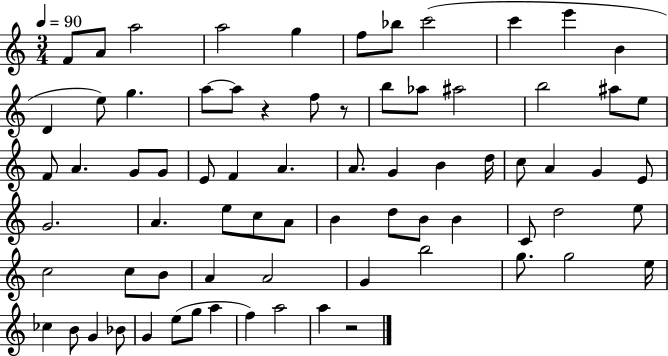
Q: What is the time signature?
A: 3/4